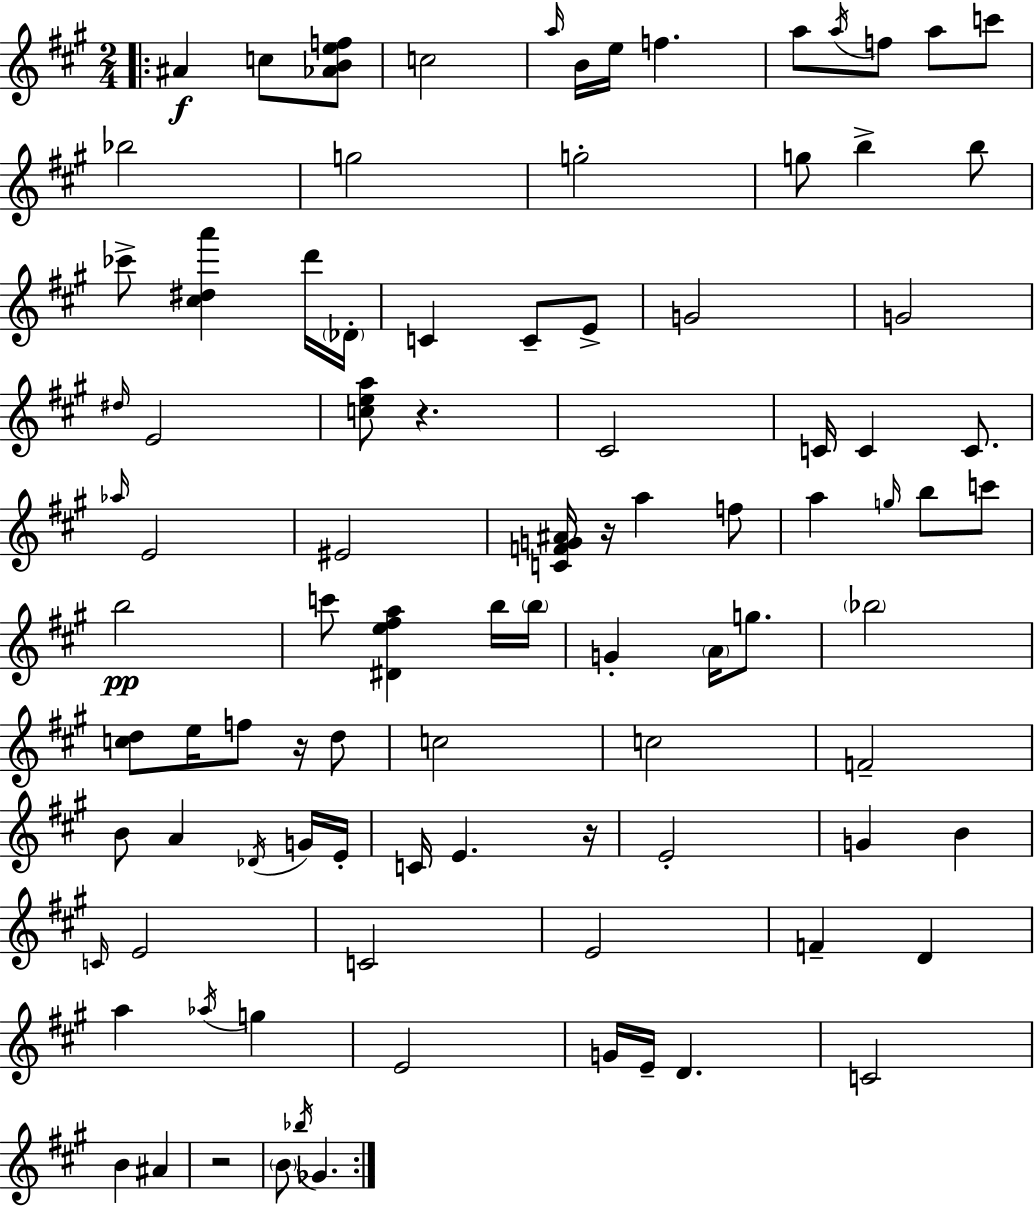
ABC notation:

X:1
T:
M:2/4
L:1/8
K:A
|: !f!^A2 =c [_ABe=f] | =c4 | {a/2} B/2 e/2 =f3 | a {/a/2} =f a =c' |
_b4 | =g4 | .=g4 | =g !accent!b2 b |
!accent!_c' [^c^da']2 =d'/2 ._D/2 | =C2 !tenuto!=C !accent!E | =G4 | =G4 |
{^d/2} E4 | [=cea] z3 | C4 | =C/2 =C2 =C3/2 |
{_a/2} E4 | ^E4 | [=C=F=G^A]/2 z/2 =a2 =f | a2 {=g/2} b =c' |
!pp!b4 | =c' [^Defa]2 b/2 b/2 | .=G2 A/2 =g3/2 | _b4 |
[=cd] e/2 =f z/2 d | =c4 | =c4 | !tenuto!=F4 |
B A2 {/_D/2} =G/2 .E/2 | =C/2 E3 z/2 | .E4 | =G2 B2 |
{=C/2} E4 | =C4 | E4 | !tenuto!=F2 D2 |
a2 {/_a/2} =g2 | E4 | =G/2 !tenuto!E/2 D3 | =C4 |
B2 ^A2 | z4 | B {/_b/2} _G3 :|